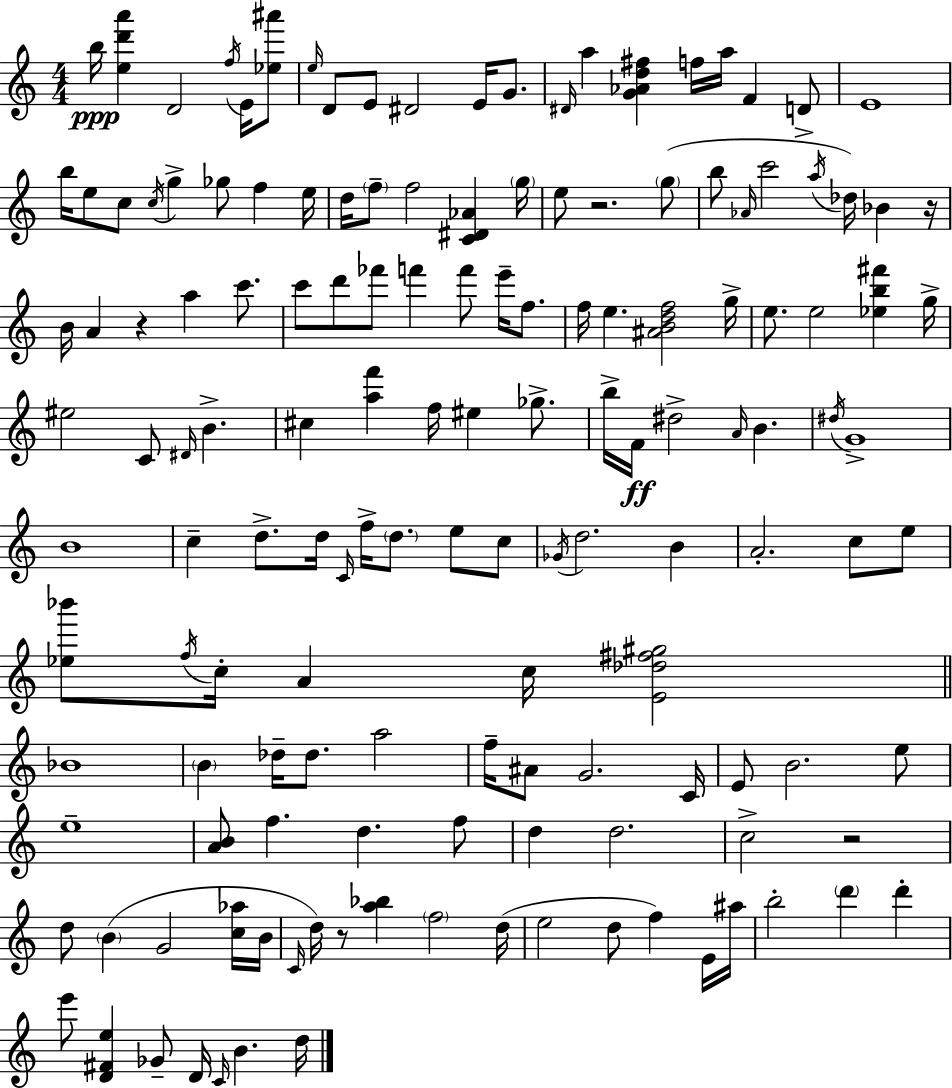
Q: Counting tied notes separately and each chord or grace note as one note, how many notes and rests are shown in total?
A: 147